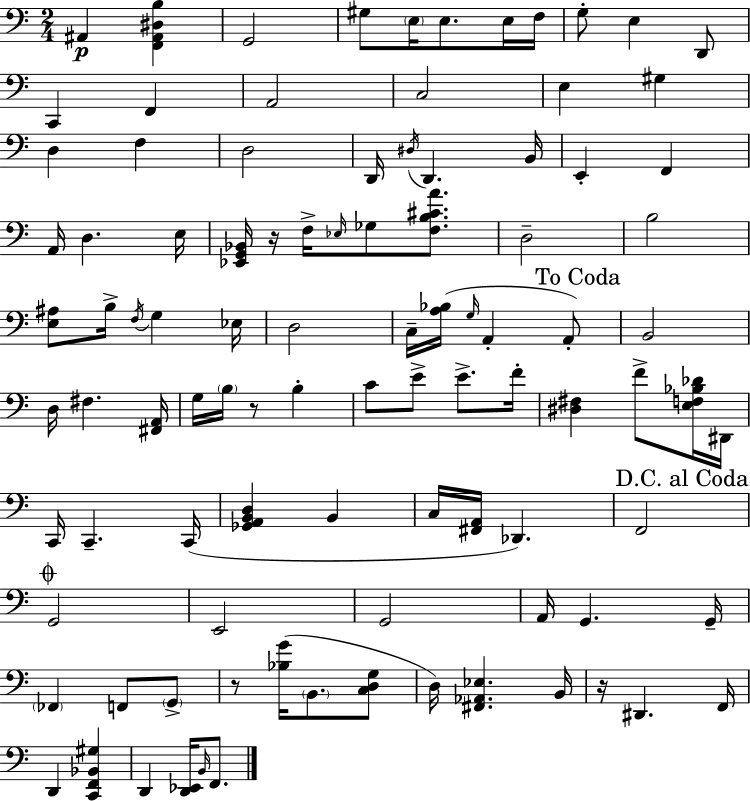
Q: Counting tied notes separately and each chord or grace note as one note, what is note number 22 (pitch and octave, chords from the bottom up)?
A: D#3